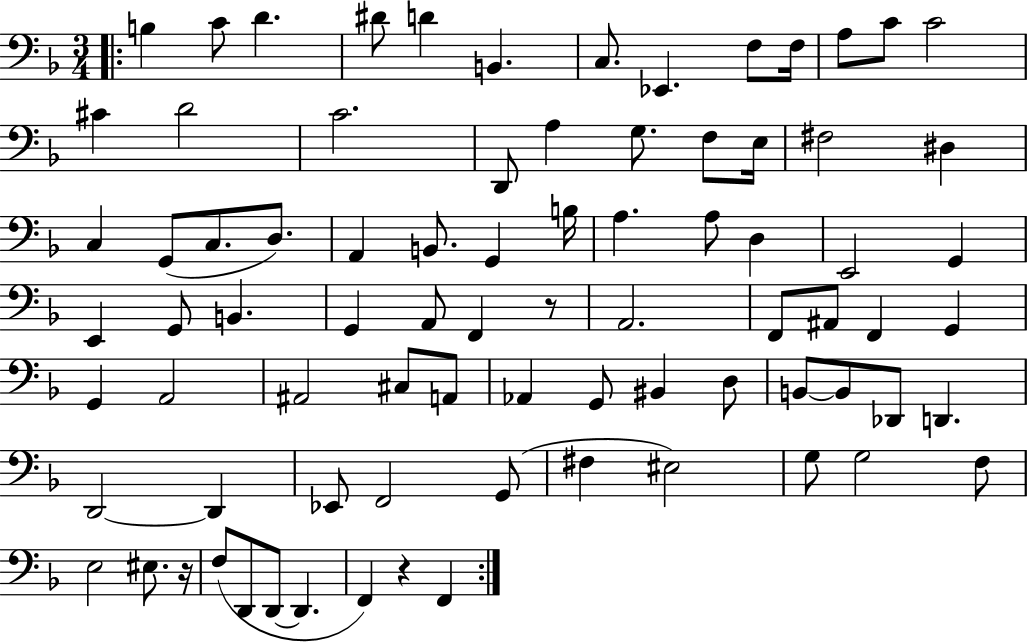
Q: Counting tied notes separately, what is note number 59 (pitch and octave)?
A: Db2